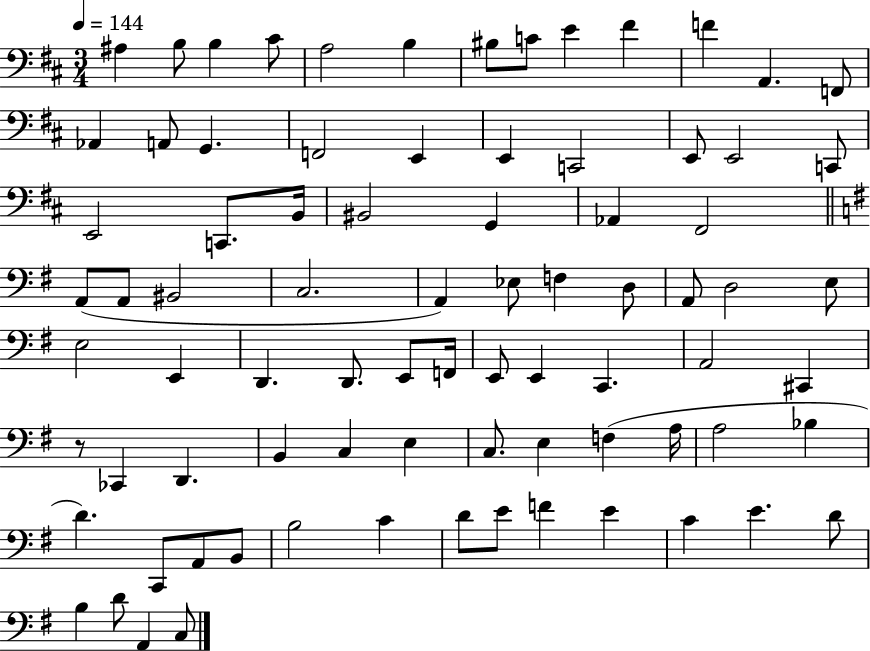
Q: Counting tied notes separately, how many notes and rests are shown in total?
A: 81